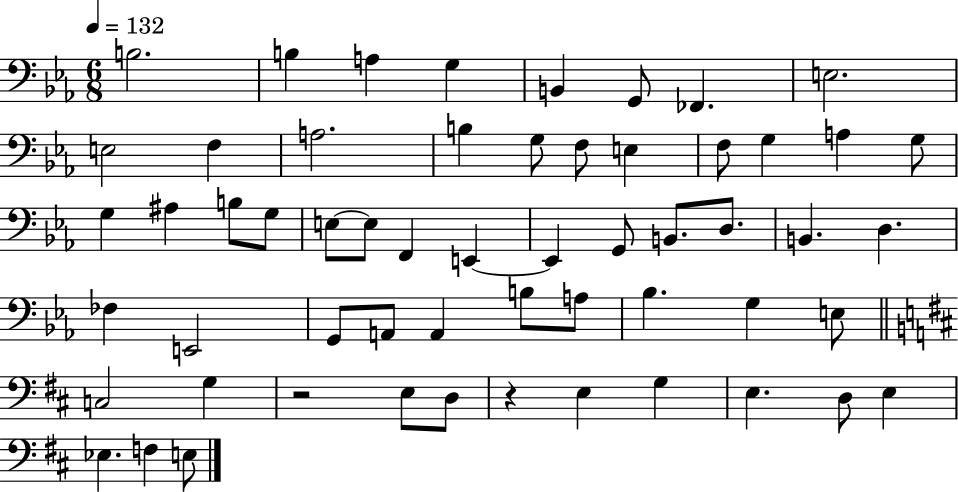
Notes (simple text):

B3/h. B3/q A3/q G3/q B2/q G2/e Fb2/q. E3/h. E3/h F3/q A3/h. B3/q G3/e F3/e E3/q F3/e G3/q A3/q G3/e G3/q A#3/q B3/e G3/e E3/e E3/e F2/q E2/q E2/q G2/e B2/e. D3/e. B2/q. D3/q. Fb3/q E2/h G2/e A2/e A2/q B3/e A3/e Bb3/q. G3/q E3/e C3/h G3/q R/h E3/e D3/e R/q E3/q G3/q E3/q. D3/e E3/q Eb3/q. F3/q E3/e